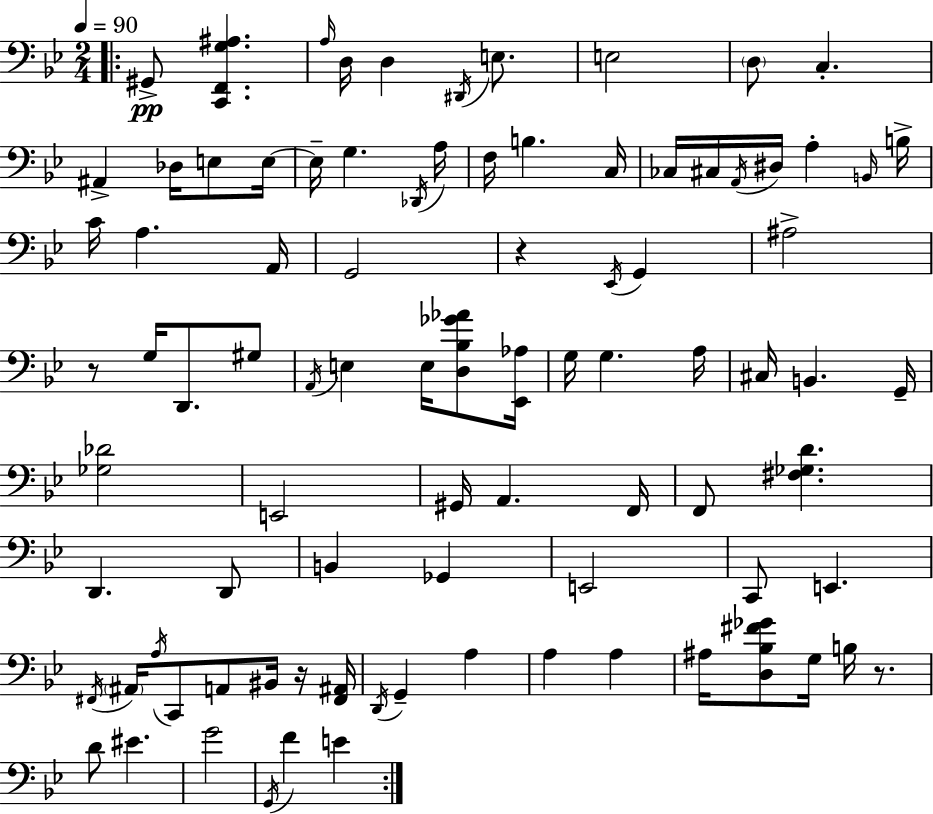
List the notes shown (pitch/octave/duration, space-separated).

G#2/e [C2,F2,G3,A#3]/q. {A3/s} D3/s D3/q {D#2/s} E3/e. E3/h D3/e C3/q. A#2/q Db3/s E3/e E3/s E3/s G3/q. {Db2/s} A3/s F3/s B3/q. C3/s Cb3/s C#3/s {A2/s} D#3/s A3/q {B2/s} B3/s C4/s A3/q. A2/s G2/h R/q {Eb2/s} G2/q A#3/h R/e G3/s D2/e. G#3/e {A2/s} E3/q E3/s [D3,Bb3,Gb4,Ab4]/e [Eb2,Ab3]/s G3/s G3/q. A3/s C#3/s B2/q. G2/s [Gb3,Db4]/h E2/h G#2/s A2/q. F2/s F2/e [F#3,Gb3,D4]/q. D2/q. D2/e B2/q Gb2/q E2/h C2/e E2/q. {F#2/s} A#2/s {A3/s} C2/e A2/e B#2/s R/s [F#2,A#2]/s {D2/s} G2/q A3/q A3/q A3/q A#3/s [D3,Bb3,F#4,Gb4]/e G3/s B3/s R/e. D4/e E#4/q. G4/h {G2/s} F4/q E4/q